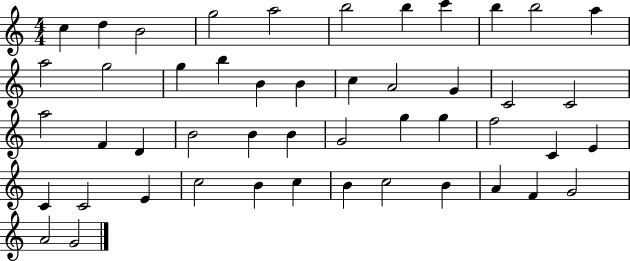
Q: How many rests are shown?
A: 0